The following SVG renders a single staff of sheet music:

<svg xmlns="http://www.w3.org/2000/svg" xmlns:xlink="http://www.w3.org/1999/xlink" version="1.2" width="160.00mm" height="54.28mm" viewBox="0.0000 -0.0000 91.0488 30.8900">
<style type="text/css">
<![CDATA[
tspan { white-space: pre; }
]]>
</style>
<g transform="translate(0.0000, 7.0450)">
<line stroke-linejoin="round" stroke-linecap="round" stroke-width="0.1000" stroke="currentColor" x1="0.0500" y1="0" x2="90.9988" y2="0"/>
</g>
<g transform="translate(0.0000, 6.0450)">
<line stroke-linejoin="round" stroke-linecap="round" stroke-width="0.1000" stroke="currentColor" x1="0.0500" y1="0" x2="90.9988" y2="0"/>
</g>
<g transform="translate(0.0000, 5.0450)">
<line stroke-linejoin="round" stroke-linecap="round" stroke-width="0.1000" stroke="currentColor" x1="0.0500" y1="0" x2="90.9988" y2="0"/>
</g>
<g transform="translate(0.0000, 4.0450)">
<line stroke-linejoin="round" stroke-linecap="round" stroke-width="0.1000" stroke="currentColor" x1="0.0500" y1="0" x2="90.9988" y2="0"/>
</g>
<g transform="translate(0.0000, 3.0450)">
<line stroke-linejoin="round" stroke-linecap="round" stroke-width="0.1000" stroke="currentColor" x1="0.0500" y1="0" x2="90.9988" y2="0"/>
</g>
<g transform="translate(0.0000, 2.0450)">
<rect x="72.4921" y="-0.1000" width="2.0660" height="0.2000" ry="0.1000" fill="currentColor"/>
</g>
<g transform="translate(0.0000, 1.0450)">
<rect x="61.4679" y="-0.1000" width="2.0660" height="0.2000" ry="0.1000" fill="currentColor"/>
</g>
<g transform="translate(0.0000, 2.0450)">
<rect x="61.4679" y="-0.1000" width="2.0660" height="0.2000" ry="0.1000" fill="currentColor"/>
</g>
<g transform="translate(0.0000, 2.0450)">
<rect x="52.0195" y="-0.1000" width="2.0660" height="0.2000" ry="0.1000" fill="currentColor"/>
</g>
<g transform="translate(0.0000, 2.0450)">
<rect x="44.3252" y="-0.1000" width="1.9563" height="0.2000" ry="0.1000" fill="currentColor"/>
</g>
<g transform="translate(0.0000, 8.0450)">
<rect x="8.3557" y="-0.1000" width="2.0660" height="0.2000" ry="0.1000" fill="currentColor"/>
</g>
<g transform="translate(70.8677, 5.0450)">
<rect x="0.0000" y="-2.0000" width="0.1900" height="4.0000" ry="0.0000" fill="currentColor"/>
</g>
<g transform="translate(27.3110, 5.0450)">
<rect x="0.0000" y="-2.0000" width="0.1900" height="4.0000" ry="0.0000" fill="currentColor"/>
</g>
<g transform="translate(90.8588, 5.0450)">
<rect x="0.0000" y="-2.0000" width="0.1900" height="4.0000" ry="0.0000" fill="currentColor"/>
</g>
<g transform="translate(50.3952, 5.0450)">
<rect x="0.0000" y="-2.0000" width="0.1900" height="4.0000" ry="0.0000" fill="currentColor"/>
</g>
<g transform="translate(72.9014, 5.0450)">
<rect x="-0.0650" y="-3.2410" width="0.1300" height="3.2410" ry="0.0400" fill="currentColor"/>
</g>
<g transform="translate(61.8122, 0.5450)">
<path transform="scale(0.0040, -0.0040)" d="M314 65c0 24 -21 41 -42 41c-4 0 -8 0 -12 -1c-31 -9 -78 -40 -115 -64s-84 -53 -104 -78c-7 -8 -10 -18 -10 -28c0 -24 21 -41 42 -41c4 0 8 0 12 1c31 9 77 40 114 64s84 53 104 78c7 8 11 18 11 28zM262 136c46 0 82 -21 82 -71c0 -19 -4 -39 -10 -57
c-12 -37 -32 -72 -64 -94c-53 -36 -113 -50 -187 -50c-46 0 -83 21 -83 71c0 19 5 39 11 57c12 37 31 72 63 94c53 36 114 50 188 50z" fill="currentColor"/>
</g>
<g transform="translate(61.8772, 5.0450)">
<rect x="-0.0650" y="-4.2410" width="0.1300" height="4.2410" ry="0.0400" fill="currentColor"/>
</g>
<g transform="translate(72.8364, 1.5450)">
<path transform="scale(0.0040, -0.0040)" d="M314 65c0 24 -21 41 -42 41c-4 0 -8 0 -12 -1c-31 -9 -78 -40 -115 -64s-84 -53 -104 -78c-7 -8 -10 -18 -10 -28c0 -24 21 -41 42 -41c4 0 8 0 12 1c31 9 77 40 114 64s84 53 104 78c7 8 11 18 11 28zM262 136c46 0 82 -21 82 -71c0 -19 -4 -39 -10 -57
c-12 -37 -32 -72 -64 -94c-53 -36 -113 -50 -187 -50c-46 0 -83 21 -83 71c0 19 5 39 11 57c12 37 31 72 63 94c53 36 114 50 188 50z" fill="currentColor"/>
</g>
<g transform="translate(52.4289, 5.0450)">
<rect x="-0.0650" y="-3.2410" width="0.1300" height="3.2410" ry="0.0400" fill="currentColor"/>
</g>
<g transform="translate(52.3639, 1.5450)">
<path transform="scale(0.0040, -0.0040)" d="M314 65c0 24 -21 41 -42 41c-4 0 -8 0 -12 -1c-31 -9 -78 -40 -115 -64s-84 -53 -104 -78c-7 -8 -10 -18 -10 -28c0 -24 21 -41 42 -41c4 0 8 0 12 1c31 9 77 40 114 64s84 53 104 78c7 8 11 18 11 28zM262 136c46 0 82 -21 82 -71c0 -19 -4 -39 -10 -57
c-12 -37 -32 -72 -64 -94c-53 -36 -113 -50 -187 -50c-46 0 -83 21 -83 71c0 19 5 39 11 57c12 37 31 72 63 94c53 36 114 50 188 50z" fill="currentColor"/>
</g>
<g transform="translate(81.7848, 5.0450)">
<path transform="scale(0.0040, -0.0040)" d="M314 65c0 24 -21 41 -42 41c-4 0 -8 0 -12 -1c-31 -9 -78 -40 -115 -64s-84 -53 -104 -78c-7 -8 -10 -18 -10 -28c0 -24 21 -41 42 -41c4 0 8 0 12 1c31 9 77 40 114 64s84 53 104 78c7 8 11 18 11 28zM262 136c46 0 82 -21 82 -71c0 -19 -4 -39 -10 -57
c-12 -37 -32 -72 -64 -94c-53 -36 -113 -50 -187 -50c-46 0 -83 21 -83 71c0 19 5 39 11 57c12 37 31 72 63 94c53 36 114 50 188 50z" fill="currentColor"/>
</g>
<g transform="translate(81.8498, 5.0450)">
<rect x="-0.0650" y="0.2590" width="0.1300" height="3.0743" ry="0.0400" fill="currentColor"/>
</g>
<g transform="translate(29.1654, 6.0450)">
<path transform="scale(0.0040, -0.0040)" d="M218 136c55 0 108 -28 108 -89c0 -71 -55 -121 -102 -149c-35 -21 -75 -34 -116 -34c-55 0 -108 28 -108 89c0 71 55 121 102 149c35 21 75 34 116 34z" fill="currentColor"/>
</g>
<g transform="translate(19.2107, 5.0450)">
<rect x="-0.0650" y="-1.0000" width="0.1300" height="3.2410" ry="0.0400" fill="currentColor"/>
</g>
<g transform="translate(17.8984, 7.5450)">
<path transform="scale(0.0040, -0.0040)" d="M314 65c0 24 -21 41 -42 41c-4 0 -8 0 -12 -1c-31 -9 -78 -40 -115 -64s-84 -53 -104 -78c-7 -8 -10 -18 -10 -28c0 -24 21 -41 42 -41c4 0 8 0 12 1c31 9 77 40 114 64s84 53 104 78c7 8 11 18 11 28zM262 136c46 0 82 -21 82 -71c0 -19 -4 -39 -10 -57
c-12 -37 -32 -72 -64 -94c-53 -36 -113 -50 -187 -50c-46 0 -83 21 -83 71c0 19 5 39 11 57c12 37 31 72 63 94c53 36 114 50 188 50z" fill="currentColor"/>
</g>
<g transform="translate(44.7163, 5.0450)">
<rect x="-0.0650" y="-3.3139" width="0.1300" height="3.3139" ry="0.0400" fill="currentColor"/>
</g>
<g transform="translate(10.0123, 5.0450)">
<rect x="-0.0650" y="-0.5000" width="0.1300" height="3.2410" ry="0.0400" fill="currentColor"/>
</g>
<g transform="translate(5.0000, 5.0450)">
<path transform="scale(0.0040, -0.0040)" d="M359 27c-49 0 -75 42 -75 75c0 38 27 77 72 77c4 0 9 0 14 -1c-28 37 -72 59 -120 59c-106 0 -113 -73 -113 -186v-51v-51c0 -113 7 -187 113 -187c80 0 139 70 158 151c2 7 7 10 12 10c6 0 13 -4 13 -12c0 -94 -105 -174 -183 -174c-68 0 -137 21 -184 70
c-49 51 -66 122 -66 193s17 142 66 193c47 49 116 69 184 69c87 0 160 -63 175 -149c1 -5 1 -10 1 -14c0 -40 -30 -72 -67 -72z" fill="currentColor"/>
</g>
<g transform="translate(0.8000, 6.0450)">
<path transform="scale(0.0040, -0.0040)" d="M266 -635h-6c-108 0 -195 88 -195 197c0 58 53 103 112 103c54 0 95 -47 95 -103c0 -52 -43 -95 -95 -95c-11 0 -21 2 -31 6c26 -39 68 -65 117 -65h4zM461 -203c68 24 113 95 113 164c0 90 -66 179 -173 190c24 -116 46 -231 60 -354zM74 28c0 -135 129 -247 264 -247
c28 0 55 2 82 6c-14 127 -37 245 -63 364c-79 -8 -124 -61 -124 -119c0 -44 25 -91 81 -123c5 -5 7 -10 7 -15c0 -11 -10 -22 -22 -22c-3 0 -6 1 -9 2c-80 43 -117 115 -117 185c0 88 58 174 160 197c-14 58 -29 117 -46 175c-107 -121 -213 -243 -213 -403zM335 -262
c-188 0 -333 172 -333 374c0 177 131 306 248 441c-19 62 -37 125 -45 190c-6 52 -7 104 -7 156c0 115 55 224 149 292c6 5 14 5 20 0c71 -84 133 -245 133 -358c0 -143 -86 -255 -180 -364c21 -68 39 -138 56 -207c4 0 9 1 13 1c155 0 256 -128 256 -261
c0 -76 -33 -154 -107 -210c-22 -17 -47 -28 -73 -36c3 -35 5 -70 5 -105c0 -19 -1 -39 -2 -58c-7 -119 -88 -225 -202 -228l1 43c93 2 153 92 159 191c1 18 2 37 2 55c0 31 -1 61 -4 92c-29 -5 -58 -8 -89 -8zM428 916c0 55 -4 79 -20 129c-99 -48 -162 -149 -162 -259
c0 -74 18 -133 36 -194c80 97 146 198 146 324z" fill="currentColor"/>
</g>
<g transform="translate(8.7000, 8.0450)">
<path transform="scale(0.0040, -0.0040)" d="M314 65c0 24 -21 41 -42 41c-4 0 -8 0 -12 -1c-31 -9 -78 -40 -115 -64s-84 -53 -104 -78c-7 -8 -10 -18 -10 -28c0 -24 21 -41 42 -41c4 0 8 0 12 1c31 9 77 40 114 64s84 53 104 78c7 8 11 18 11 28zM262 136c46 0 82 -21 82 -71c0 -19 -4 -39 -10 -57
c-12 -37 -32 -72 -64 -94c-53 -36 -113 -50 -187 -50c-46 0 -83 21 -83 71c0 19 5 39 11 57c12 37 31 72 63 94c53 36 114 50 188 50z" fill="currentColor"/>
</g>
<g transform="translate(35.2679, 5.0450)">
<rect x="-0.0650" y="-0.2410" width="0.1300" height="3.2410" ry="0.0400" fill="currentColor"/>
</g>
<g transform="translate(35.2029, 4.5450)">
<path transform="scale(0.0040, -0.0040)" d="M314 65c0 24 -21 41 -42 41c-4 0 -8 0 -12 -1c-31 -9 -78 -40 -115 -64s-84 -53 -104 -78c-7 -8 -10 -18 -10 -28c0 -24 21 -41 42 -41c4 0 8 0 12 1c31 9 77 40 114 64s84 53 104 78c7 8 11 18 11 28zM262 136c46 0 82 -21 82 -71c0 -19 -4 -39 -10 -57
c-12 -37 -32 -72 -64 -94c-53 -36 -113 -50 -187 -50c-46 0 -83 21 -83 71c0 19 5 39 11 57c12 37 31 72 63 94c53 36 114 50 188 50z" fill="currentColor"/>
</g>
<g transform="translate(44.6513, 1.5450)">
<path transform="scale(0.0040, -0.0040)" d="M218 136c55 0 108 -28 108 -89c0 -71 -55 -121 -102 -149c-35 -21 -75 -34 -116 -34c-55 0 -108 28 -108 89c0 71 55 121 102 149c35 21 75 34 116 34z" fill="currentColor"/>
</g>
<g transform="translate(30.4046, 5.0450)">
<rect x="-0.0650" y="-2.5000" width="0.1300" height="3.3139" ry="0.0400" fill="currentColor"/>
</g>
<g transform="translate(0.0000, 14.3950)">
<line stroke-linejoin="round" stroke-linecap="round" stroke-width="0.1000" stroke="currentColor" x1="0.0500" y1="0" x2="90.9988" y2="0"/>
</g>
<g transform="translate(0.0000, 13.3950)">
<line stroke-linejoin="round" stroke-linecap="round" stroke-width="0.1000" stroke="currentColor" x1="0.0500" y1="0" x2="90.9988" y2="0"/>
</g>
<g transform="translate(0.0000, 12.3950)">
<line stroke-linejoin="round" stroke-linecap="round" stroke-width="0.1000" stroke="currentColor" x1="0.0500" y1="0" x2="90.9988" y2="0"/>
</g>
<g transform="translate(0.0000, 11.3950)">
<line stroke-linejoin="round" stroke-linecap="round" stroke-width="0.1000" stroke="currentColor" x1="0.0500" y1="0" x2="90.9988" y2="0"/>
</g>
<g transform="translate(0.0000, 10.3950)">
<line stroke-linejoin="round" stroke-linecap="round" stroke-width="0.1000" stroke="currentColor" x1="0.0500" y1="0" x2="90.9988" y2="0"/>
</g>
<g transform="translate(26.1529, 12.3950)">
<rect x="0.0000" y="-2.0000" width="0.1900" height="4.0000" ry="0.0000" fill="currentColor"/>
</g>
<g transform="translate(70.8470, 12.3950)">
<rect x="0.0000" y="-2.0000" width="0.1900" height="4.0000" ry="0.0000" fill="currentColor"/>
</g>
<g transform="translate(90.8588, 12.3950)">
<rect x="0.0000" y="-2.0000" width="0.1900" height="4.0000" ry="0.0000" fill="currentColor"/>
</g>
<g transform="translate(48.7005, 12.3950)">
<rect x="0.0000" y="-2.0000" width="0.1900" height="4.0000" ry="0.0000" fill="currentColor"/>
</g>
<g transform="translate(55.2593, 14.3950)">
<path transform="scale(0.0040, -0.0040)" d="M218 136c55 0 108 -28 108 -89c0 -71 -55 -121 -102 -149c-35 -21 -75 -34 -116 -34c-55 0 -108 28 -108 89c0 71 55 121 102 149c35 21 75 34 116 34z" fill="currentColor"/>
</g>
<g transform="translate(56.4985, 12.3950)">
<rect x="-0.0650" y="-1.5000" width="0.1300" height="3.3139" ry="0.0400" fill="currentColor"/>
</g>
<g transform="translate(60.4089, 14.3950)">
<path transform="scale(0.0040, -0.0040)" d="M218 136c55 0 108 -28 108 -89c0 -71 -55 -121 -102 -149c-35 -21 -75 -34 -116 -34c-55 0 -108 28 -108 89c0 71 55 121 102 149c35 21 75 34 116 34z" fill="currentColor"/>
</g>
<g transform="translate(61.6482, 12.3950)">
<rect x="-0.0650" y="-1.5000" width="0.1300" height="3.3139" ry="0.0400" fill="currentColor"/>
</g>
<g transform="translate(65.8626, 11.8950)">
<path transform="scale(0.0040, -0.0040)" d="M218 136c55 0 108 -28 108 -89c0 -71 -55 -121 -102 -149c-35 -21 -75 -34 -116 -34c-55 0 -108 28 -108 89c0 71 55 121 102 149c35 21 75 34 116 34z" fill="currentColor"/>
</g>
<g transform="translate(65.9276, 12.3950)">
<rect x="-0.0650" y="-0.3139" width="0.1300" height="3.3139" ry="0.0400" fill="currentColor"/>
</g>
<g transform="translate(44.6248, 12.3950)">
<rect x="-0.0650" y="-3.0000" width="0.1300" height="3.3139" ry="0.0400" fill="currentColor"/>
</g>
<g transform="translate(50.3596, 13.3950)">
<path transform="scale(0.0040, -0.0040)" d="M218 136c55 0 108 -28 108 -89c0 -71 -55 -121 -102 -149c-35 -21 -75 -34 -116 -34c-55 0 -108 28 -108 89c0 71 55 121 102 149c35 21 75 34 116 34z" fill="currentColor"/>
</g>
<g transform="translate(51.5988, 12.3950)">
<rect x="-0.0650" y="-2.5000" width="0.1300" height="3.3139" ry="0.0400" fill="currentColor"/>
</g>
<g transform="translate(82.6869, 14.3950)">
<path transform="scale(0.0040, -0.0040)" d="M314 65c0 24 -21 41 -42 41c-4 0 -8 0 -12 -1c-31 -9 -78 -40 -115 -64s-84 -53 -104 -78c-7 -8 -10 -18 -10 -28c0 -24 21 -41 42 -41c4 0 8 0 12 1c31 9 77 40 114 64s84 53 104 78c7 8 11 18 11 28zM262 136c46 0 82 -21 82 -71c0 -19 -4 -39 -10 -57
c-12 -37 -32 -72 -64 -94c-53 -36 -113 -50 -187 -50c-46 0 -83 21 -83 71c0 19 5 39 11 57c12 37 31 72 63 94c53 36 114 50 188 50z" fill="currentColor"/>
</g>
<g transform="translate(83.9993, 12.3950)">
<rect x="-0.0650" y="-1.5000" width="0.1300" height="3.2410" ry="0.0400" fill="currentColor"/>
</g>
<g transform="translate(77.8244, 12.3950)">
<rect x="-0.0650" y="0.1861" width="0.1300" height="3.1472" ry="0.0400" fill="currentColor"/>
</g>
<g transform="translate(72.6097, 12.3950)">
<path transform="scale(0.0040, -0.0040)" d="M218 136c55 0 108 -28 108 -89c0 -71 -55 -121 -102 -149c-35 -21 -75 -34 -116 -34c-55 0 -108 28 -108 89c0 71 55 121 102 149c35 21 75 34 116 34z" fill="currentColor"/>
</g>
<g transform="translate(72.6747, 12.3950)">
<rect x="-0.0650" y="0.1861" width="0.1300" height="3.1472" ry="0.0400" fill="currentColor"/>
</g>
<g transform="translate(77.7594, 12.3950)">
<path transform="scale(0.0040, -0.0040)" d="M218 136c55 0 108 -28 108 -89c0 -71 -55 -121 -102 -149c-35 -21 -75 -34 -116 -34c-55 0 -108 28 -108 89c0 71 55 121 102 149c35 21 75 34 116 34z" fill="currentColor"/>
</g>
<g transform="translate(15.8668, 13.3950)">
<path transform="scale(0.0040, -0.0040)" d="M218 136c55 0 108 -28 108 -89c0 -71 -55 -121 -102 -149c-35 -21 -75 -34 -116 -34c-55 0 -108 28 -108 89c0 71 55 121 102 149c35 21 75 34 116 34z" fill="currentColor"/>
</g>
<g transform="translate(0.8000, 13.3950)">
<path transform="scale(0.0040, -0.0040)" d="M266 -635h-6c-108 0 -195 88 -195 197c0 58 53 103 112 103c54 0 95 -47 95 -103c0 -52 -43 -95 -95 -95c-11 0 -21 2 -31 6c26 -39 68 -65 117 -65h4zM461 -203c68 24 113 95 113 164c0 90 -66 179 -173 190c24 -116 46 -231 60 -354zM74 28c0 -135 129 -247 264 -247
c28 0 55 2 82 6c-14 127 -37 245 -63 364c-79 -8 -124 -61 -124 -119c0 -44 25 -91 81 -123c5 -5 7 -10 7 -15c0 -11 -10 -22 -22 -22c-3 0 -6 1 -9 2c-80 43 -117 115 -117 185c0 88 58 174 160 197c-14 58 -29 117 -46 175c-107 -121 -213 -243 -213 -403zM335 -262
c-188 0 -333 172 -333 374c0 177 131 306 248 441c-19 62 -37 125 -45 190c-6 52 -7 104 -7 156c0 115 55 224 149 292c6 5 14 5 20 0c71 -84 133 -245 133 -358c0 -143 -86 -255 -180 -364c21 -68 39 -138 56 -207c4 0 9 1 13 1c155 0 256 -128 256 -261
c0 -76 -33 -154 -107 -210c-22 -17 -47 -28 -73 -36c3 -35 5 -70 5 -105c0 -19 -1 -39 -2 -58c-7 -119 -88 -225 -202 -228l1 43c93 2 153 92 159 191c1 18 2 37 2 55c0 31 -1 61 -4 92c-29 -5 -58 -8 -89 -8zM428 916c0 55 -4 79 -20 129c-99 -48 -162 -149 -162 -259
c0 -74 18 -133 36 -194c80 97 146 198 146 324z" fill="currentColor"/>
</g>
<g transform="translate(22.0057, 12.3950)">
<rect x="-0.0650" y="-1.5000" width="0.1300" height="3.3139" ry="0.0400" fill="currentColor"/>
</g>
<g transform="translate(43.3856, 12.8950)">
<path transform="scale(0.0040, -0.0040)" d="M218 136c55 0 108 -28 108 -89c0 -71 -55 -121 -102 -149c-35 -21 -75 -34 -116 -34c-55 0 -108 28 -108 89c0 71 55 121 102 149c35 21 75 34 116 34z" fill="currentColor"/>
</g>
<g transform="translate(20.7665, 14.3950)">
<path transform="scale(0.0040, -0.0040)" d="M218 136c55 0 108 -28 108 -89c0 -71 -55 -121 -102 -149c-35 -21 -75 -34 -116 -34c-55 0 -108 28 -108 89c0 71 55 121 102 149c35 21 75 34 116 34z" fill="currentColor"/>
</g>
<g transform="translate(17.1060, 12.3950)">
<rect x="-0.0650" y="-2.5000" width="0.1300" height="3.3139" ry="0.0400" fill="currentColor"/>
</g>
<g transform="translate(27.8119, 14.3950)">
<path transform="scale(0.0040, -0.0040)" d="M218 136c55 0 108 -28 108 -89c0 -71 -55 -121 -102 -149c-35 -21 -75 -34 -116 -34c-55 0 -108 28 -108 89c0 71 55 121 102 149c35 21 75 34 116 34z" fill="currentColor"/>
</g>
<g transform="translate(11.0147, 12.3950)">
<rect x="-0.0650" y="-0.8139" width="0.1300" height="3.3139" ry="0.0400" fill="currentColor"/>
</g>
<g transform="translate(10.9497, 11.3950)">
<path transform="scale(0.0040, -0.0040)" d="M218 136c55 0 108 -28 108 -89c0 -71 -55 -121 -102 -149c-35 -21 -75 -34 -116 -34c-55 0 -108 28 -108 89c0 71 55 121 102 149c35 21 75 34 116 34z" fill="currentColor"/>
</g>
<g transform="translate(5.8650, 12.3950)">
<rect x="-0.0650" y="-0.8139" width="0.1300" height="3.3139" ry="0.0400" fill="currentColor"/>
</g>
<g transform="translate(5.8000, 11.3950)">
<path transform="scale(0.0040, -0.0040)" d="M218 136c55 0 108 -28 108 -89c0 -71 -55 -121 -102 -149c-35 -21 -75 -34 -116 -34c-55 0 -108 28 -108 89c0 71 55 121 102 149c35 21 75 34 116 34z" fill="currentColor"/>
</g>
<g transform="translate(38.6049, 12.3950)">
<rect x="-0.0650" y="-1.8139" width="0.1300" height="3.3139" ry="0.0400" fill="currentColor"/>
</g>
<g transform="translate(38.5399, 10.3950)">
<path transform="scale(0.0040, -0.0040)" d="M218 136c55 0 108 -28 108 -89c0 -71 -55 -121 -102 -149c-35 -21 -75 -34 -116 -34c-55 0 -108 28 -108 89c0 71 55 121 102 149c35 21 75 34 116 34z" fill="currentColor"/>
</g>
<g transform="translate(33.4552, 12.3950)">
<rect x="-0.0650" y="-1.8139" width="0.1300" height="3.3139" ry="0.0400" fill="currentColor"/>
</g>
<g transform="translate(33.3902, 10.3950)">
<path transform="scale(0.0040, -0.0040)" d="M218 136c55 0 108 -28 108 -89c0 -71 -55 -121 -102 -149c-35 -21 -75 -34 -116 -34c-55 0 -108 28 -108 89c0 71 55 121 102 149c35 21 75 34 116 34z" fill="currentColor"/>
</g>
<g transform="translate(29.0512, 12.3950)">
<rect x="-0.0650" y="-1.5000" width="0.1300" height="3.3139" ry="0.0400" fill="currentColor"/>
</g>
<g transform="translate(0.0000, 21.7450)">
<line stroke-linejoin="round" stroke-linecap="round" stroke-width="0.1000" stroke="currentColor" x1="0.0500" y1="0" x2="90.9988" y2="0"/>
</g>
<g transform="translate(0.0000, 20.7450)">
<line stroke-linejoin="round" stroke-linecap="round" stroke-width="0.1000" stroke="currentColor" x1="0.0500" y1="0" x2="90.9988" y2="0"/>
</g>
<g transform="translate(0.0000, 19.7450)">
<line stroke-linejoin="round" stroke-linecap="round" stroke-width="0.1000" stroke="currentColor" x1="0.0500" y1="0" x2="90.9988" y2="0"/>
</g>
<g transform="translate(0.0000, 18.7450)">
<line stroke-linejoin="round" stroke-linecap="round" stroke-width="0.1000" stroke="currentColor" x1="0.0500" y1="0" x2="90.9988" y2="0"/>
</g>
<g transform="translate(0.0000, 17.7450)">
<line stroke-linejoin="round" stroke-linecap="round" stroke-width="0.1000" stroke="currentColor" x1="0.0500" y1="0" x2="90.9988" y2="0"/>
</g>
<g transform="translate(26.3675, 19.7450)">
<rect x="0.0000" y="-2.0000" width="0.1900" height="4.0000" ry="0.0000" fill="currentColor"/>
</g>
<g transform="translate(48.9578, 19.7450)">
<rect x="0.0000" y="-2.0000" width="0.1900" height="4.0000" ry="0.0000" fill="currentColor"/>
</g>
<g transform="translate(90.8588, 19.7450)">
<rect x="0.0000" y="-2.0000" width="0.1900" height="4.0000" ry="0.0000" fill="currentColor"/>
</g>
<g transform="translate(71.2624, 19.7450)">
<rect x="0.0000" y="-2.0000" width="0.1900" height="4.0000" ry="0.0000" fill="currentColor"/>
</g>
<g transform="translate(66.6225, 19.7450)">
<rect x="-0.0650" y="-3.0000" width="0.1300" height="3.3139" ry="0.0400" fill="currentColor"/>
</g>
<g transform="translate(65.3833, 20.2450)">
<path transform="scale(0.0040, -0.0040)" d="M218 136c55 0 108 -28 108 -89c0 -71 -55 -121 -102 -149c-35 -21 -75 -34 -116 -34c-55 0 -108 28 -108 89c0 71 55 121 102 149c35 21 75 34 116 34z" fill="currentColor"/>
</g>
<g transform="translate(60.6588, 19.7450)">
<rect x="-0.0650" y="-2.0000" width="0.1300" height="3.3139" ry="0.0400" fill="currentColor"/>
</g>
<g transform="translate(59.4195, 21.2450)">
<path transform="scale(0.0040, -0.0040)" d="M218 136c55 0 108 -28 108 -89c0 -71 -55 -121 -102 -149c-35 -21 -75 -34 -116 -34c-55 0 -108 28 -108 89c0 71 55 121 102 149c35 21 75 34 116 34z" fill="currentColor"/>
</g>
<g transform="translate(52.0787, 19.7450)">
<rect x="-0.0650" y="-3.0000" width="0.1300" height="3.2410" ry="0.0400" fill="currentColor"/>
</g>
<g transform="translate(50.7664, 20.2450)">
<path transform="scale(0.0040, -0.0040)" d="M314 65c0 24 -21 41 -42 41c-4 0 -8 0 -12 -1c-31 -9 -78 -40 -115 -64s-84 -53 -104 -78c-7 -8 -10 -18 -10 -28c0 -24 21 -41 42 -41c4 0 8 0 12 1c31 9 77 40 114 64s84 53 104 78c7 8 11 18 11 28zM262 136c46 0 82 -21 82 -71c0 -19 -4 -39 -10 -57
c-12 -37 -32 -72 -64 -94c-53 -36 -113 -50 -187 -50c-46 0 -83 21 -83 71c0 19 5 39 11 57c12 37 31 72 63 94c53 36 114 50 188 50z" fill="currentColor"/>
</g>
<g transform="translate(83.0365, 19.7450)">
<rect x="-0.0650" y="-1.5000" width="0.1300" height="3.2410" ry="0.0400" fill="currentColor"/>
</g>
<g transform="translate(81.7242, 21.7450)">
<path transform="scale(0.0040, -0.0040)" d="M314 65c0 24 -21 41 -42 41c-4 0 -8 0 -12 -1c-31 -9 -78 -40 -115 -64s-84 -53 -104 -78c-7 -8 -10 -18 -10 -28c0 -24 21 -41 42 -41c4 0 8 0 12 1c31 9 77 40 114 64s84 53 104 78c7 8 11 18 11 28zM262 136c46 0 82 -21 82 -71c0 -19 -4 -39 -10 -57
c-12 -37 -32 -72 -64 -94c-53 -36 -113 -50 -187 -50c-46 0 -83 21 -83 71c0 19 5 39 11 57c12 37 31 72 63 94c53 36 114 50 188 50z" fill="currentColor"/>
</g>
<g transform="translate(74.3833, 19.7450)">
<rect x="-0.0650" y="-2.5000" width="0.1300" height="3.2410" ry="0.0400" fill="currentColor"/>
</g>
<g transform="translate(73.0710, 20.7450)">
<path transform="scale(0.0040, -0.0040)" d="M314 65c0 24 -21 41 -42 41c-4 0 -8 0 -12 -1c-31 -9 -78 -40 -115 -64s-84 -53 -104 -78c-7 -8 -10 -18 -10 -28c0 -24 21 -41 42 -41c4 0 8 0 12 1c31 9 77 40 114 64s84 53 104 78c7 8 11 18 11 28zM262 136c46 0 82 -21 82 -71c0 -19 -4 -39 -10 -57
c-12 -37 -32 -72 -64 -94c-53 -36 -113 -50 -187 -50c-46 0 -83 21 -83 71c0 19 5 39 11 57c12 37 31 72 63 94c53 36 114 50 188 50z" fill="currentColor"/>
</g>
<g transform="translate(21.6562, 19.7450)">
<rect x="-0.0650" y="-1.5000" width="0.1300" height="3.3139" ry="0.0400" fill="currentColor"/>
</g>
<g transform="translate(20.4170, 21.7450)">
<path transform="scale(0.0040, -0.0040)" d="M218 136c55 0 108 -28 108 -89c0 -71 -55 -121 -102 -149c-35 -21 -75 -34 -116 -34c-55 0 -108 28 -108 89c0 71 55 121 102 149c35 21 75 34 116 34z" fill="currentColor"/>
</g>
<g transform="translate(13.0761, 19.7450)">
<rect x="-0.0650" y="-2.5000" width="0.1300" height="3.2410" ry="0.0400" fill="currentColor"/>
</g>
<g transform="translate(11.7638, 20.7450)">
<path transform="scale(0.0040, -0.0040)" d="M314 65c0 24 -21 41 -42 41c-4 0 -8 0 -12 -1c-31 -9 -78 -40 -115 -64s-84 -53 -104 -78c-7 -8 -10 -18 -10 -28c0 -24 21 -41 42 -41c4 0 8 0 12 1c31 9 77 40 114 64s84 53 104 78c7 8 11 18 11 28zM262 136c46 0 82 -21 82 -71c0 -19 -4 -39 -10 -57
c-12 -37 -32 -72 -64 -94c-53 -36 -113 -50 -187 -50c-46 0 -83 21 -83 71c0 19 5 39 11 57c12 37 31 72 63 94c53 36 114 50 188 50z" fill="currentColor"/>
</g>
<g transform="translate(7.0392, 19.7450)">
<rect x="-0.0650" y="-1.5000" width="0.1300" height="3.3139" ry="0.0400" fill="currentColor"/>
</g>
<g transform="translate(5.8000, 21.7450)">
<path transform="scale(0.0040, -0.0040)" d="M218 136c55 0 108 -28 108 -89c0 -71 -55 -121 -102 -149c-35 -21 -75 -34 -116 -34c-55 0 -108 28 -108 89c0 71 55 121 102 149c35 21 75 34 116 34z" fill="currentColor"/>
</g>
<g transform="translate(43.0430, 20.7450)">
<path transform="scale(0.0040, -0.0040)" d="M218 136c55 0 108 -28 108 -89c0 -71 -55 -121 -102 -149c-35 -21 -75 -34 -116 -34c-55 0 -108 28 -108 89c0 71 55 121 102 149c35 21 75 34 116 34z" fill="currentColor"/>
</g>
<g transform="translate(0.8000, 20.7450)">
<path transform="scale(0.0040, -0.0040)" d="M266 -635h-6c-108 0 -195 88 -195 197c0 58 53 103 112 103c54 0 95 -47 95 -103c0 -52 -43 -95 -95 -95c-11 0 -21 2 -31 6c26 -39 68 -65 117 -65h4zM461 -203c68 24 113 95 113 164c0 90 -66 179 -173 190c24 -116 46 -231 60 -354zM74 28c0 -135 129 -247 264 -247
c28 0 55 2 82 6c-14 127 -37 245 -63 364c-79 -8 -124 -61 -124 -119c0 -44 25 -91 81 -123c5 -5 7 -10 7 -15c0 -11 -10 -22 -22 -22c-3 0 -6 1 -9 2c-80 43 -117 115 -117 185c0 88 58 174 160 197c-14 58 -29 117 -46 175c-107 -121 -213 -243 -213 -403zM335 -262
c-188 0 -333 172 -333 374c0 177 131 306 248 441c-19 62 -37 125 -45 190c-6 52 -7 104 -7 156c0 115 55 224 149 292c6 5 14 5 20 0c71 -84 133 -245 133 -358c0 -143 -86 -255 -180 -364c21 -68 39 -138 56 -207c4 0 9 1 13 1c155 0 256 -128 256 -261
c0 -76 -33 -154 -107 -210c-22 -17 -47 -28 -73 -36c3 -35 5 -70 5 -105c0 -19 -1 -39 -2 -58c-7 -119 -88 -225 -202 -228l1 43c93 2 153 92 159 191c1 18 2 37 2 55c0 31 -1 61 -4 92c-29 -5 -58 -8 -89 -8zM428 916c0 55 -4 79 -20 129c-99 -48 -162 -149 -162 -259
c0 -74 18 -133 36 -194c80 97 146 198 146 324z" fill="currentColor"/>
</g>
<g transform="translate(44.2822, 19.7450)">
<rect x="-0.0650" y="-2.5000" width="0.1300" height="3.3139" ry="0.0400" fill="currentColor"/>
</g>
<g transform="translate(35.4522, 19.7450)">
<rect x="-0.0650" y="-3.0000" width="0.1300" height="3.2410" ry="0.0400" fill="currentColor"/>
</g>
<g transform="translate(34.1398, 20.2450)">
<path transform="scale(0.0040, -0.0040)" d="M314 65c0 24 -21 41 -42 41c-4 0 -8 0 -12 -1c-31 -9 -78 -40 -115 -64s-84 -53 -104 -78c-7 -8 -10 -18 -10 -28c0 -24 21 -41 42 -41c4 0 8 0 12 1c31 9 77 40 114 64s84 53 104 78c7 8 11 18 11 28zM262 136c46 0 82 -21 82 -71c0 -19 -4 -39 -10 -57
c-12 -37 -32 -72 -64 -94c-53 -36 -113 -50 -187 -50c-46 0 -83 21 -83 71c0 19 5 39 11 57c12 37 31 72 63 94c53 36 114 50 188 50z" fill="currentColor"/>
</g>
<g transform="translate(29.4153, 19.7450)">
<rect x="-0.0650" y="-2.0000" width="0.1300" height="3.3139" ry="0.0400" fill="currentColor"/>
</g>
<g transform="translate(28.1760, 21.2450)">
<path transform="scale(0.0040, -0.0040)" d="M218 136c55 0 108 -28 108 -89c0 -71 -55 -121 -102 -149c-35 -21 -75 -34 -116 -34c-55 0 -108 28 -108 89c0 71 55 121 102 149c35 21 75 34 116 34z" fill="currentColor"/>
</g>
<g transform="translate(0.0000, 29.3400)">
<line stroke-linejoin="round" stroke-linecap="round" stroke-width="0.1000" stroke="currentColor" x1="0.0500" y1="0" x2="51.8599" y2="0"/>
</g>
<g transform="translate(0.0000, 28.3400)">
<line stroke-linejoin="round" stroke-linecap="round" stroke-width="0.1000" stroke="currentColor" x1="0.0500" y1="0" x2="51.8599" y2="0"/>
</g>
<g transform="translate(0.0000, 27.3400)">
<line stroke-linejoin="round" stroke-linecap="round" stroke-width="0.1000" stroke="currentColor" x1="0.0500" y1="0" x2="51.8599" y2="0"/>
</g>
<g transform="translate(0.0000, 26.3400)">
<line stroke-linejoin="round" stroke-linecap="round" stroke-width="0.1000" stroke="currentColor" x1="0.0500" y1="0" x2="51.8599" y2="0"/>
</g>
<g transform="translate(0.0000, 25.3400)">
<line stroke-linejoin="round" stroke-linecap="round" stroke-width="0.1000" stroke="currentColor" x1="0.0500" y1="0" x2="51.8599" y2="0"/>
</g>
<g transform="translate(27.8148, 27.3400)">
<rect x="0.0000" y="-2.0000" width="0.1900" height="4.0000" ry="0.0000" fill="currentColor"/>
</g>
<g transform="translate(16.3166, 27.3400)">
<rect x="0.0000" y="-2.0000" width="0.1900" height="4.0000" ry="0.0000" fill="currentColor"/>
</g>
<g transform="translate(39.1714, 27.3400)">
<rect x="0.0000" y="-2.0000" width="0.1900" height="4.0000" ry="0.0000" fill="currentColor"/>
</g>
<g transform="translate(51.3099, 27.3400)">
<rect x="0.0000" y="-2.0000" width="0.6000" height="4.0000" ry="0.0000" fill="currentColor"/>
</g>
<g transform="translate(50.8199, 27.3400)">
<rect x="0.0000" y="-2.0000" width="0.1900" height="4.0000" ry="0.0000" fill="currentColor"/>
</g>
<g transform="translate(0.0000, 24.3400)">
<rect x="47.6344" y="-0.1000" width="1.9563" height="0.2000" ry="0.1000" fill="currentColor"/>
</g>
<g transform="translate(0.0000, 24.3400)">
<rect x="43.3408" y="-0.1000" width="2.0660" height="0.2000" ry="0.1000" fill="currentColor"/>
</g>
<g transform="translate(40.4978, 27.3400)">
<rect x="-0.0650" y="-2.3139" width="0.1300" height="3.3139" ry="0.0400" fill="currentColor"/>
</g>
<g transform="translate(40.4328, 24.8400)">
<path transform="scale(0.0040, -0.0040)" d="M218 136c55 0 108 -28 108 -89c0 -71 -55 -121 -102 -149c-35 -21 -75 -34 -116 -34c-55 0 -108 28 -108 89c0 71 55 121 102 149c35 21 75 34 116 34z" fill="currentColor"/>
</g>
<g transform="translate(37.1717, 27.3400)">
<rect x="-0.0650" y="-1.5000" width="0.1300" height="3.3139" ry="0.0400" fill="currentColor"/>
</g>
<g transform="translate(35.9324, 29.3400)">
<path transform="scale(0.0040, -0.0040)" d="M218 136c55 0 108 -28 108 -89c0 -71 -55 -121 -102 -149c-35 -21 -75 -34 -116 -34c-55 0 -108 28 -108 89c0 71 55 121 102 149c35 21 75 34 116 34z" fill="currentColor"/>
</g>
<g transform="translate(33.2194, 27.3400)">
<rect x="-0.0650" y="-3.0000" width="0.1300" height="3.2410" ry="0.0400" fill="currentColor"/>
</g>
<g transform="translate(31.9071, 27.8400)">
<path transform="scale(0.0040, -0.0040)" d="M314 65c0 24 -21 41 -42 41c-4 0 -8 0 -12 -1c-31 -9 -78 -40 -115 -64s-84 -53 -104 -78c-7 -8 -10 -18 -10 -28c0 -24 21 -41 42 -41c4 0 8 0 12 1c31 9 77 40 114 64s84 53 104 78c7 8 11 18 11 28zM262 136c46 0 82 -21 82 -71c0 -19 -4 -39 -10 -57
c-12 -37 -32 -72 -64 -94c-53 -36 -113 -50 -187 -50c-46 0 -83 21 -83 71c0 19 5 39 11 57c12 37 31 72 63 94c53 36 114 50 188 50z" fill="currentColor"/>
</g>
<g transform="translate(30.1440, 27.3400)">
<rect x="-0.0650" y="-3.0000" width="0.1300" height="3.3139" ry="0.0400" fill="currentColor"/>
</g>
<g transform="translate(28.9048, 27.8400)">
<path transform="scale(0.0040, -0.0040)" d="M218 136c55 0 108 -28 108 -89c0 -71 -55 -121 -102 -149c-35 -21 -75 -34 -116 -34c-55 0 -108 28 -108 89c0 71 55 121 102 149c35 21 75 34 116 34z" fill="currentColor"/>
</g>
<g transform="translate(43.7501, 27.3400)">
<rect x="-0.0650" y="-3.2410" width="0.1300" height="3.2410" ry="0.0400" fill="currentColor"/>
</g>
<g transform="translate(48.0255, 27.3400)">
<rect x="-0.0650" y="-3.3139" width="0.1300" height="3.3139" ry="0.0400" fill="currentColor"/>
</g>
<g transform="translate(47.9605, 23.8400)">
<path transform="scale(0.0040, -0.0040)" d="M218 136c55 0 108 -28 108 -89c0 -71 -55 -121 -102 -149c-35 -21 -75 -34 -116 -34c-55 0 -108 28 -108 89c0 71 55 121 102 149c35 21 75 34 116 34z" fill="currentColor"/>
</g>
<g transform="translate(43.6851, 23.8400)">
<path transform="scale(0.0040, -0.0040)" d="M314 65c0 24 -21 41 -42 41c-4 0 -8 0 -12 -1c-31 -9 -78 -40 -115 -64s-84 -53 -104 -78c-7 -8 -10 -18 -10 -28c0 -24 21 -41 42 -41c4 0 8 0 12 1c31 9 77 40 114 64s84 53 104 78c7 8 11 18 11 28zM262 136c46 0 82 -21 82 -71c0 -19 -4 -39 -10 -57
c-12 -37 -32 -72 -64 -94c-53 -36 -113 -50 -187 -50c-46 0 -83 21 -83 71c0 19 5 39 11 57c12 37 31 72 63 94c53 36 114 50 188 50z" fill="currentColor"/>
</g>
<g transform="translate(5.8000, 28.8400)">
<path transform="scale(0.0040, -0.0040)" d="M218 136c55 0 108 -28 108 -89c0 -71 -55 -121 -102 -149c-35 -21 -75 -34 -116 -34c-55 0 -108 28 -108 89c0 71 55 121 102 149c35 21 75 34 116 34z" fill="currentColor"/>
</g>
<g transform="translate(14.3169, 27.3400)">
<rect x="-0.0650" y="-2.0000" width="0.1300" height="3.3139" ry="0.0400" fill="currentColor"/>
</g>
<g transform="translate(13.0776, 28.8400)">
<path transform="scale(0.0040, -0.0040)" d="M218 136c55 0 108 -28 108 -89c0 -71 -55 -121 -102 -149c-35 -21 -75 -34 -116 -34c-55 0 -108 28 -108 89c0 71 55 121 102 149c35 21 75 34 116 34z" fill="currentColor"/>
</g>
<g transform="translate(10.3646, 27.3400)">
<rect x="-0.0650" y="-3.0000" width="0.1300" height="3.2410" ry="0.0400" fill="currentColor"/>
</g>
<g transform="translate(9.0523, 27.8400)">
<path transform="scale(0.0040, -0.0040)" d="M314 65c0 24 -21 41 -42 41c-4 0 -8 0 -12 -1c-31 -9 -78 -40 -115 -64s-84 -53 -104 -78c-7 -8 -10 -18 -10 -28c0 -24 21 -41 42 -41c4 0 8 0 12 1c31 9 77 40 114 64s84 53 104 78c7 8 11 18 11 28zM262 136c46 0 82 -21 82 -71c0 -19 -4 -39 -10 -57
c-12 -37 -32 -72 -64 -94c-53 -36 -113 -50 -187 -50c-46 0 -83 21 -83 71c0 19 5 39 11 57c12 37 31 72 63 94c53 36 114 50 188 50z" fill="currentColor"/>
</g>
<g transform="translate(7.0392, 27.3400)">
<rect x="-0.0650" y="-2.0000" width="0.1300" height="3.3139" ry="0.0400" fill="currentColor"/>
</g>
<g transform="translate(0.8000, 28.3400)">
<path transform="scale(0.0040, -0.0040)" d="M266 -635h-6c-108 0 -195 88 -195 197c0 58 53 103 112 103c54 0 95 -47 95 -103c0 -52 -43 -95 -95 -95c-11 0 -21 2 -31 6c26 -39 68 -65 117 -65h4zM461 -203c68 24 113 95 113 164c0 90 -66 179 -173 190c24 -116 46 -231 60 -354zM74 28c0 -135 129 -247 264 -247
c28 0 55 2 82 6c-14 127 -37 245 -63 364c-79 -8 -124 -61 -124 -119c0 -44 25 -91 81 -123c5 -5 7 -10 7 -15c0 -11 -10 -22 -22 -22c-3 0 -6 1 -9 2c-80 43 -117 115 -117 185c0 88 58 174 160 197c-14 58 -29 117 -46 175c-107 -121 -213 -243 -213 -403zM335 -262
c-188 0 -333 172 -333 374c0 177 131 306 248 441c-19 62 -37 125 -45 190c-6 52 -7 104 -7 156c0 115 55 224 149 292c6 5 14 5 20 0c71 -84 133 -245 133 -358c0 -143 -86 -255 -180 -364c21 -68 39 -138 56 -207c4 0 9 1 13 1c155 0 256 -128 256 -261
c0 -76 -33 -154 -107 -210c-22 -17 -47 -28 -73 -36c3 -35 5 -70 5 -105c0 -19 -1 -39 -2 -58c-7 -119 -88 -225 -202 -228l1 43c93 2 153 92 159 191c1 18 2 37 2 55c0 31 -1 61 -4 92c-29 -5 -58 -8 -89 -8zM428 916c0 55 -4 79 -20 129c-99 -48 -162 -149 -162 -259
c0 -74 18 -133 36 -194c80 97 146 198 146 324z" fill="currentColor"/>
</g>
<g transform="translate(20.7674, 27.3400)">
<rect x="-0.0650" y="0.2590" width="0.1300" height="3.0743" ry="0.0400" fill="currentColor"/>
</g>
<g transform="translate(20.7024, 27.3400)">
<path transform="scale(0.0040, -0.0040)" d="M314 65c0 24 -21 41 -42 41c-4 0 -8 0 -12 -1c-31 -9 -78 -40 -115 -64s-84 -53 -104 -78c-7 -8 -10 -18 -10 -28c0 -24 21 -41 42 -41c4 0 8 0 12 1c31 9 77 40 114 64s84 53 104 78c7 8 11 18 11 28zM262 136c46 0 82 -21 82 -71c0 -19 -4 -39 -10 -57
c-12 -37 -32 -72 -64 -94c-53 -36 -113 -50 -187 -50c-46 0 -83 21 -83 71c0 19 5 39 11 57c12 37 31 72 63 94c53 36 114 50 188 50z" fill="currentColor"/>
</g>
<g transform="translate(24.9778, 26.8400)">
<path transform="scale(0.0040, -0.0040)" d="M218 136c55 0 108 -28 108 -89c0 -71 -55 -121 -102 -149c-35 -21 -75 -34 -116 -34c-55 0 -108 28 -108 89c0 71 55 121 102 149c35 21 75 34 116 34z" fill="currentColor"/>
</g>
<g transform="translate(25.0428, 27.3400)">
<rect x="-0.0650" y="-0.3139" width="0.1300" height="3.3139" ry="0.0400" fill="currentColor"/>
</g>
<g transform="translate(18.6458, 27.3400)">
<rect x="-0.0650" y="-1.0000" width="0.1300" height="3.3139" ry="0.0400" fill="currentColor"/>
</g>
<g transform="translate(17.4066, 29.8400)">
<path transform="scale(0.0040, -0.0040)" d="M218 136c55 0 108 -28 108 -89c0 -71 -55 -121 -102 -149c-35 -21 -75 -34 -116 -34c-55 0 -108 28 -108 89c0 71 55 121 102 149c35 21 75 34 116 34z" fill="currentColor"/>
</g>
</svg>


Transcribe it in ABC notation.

X:1
T:
M:C
L:1/8
K:C
C4 D4 | G2 c4 b2 | b4 d'4 | b4 B4 |
d2 d2 G2 E2 | E2 f2 f2 A2 | G2 E2 E2 c2 | B2 B2 E4 |
E2 G4 E2 | F2 A4 G2 | A4 F2 A2 | G4 E4 |
F2 A4 F2 | D2 B4 c2 | A2 A4 E2 | g2 b4 b2 |]